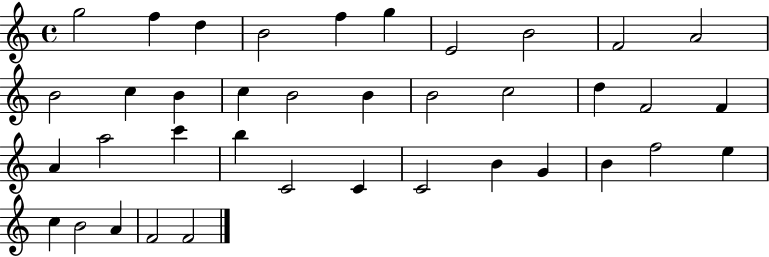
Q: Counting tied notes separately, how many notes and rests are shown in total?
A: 38